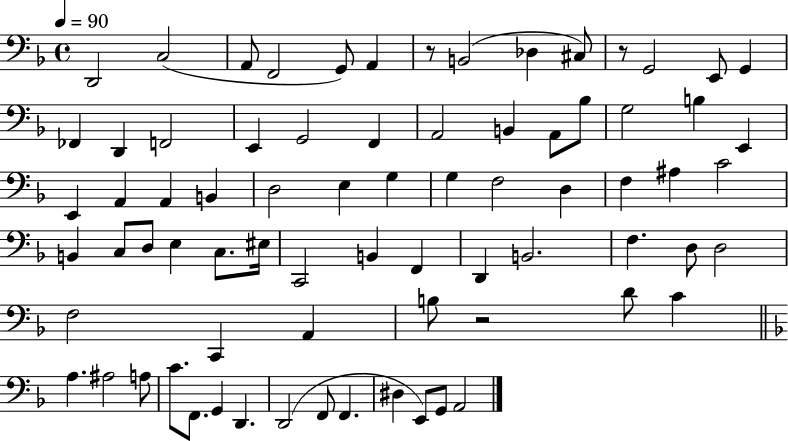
D2/h C3/h A2/e F2/h G2/e A2/q R/e B2/h Db3/q C#3/e R/e G2/h E2/e G2/q Fb2/q D2/q F2/h E2/q G2/h F2/q A2/h B2/q A2/e Bb3/e G3/h B3/q E2/q E2/q A2/q A2/q B2/q D3/h E3/q G3/q G3/q F3/h D3/q F3/q A#3/q C4/h B2/q C3/e D3/e E3/q C3/e. E#3/s C2/h B2/q F2/q D2/q B2/h. F3/q. D3/e D3/h F3/h C2/q A2/q B3/e R/h D4/e C4/q A3/q. A#3/h A3/e C4/e. F2/e. G2/q D2/q. D2/h F2/e F2/q. D#3/q E2/e G2/e A2/h